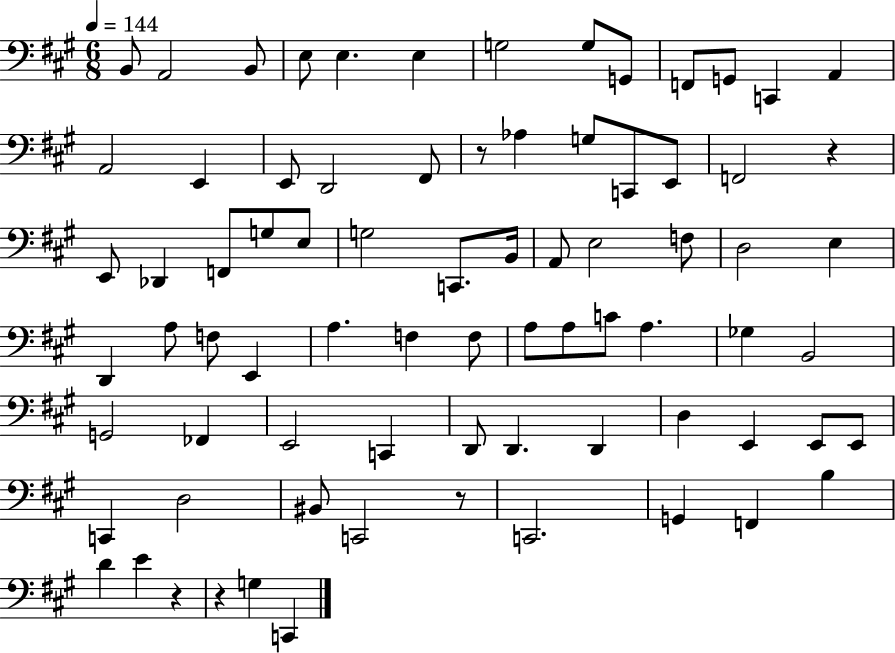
B2/e A2/h B2/e E3/e E3/q. E3/q G3/h G3/e G2/e F2/e G2/e C2/q A2/q A2/h E2/q E2/e D2/h F#2/e R/e Ab3/q G3/e C2/e E2/e F2/h R/q E2/e Db2/q F2/e G3/e E3/e G3/h C2/e. B2/s A2/e E3/h F3/e D3/h E3/q D2/q A3/e F3/e E2/q A3/q. F3/q F3/e A3/e A3/e C4/e A3/q. Gb3/q B2/h G2/h Fb2/q E2/h C2/q D2/e D2/q. D2/q D3/q E2/q E2/e E2/e C2/q D3/h B#2/e C2/h R/e C2/h. G2/q F2/q B3/q D4/q E4/q R/q R/q G3/q C2/q